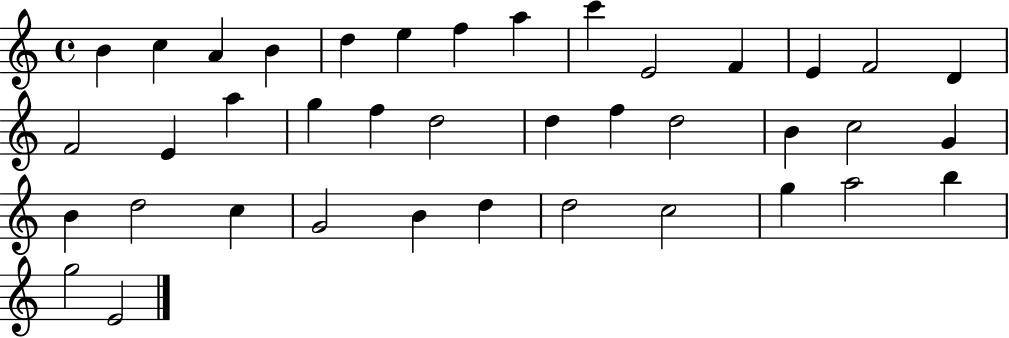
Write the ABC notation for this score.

X:1
T:
M:C
L:1/8
K:C
B2 c2 A2 B2 | d2 e2 f2 a2 | c'2 E4 F2 | E2 F4 D2 |
F4 E2 a2 | g2 f2 d4 | d2 f2 d4 | B2 c4 G2 |
B2 d4 c2 | G4 B2 d2 | d4 c4 | g2 a4 b2 |
g4 E4 |]